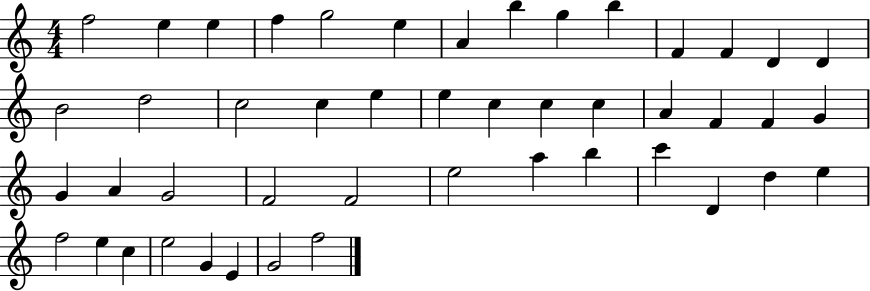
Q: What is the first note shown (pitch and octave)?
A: F5